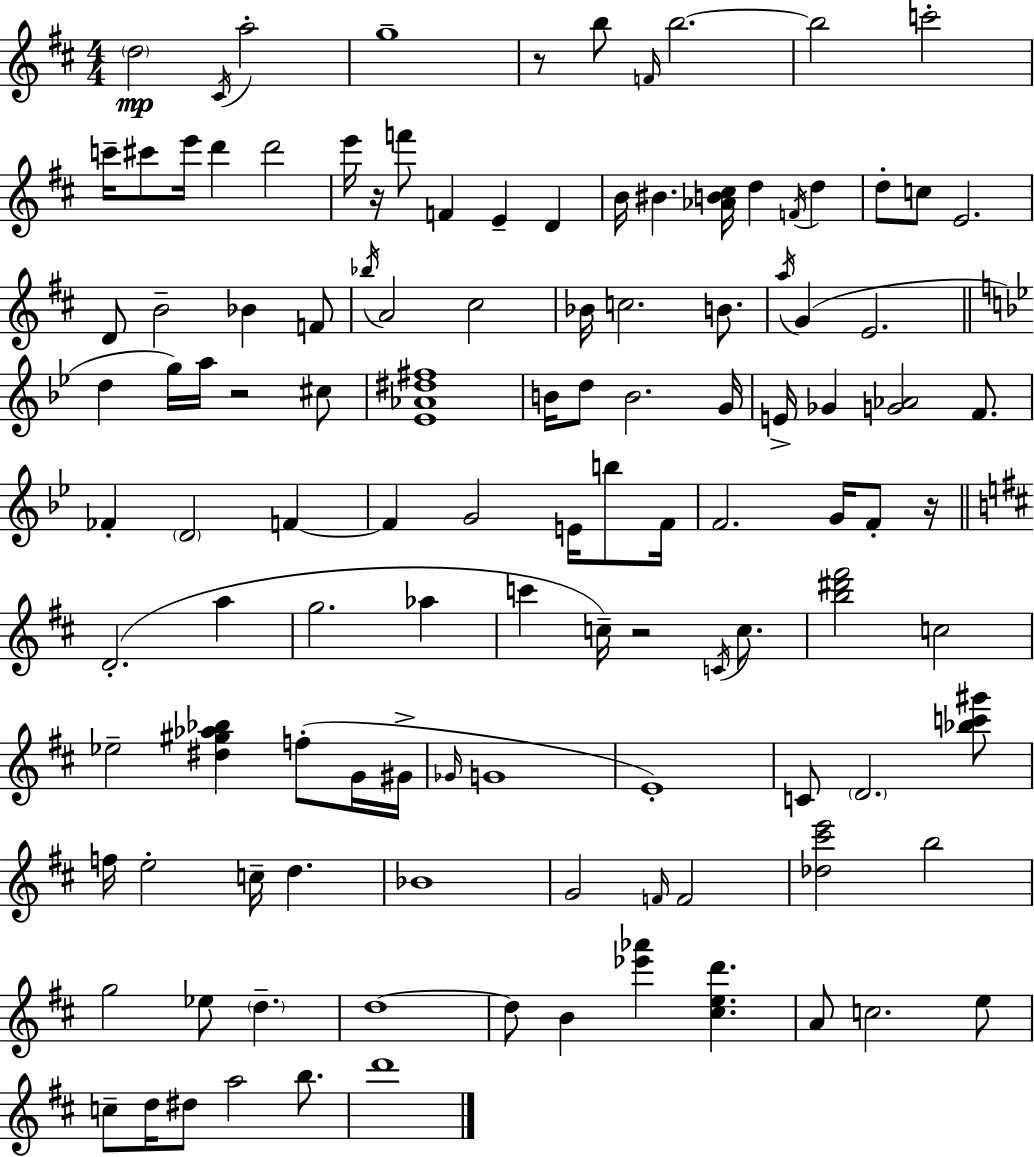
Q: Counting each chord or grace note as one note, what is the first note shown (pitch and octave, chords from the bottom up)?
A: D5